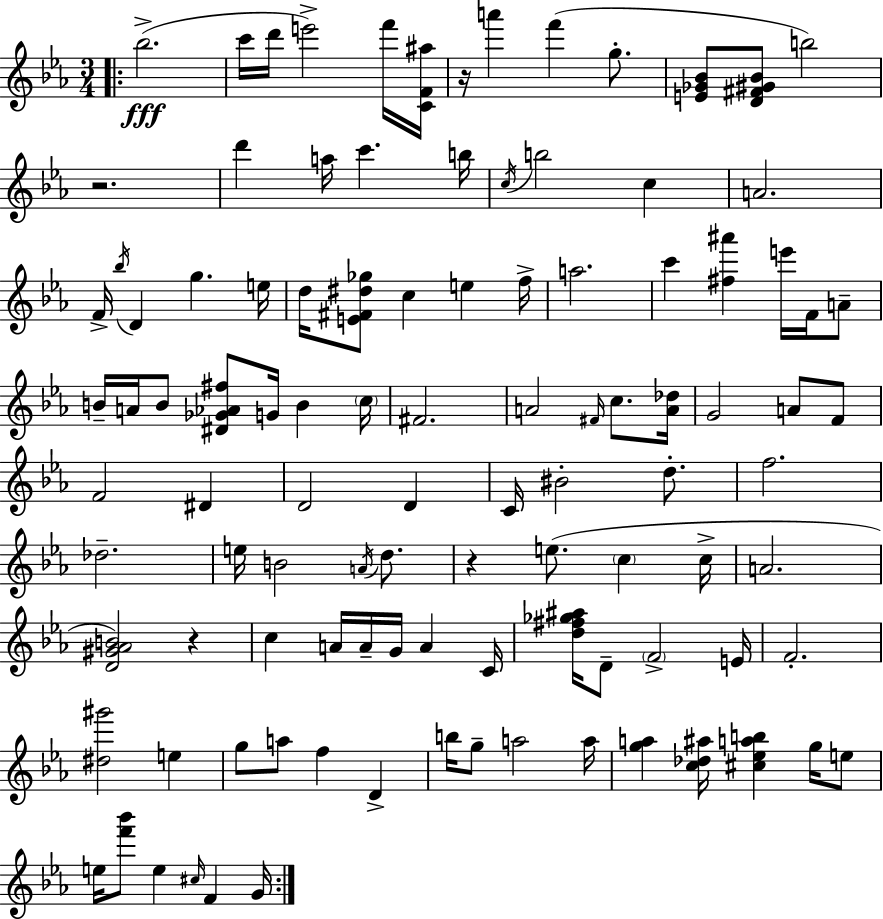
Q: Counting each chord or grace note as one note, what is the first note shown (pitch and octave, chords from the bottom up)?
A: Bb5